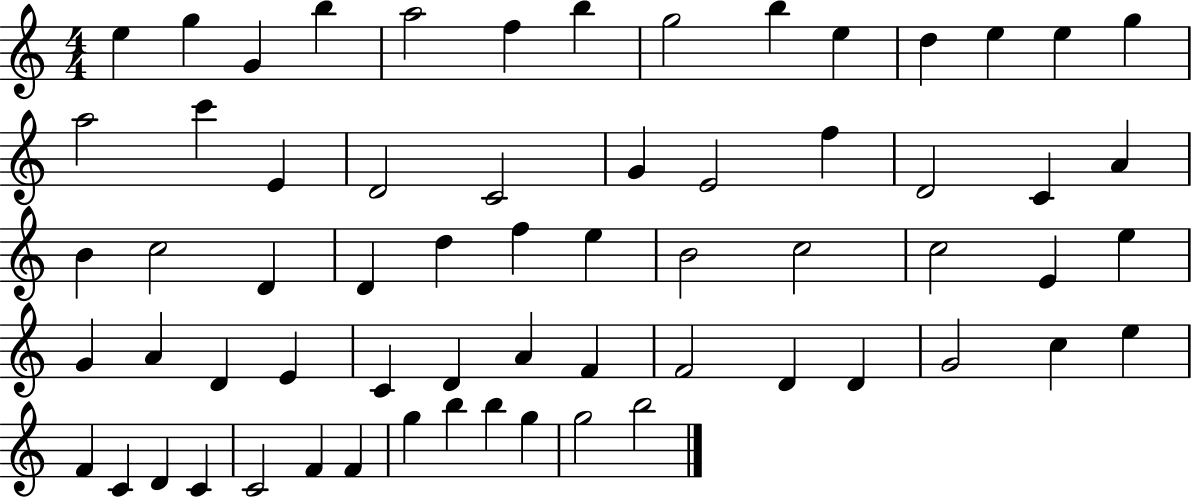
{
  \clef treble
  \numericTimeSignature
  \time 4/4
  \key c \major
  e''4 g''4 g'4 b''4 | a''2 f''4 b''4 | g''2 b''4 e''4 | d''4 e''4 e''4 g''4 | \break a''2 c'''4 e'4 | d'2 c'2 | g'4 e'2 f''4 | d'2 c'4 a'4 | \break b'4 c''2 d'4 | d'4 d''4 f''4 e''4 | b'2 c''2 | c''2 e'4 e''4 | \break g'4 a'4 d'4 e'4 | c'4 d'4 a'4 f'4 | f'2 d'4 d'4 | g'2 c''4 e''4 | \break f'4 c'4 d'4 c'4 | c'2 f'4 f'4 | g''4 b''4 b''4 g''4 | g''2 b''2 | \break \bar "|."
}